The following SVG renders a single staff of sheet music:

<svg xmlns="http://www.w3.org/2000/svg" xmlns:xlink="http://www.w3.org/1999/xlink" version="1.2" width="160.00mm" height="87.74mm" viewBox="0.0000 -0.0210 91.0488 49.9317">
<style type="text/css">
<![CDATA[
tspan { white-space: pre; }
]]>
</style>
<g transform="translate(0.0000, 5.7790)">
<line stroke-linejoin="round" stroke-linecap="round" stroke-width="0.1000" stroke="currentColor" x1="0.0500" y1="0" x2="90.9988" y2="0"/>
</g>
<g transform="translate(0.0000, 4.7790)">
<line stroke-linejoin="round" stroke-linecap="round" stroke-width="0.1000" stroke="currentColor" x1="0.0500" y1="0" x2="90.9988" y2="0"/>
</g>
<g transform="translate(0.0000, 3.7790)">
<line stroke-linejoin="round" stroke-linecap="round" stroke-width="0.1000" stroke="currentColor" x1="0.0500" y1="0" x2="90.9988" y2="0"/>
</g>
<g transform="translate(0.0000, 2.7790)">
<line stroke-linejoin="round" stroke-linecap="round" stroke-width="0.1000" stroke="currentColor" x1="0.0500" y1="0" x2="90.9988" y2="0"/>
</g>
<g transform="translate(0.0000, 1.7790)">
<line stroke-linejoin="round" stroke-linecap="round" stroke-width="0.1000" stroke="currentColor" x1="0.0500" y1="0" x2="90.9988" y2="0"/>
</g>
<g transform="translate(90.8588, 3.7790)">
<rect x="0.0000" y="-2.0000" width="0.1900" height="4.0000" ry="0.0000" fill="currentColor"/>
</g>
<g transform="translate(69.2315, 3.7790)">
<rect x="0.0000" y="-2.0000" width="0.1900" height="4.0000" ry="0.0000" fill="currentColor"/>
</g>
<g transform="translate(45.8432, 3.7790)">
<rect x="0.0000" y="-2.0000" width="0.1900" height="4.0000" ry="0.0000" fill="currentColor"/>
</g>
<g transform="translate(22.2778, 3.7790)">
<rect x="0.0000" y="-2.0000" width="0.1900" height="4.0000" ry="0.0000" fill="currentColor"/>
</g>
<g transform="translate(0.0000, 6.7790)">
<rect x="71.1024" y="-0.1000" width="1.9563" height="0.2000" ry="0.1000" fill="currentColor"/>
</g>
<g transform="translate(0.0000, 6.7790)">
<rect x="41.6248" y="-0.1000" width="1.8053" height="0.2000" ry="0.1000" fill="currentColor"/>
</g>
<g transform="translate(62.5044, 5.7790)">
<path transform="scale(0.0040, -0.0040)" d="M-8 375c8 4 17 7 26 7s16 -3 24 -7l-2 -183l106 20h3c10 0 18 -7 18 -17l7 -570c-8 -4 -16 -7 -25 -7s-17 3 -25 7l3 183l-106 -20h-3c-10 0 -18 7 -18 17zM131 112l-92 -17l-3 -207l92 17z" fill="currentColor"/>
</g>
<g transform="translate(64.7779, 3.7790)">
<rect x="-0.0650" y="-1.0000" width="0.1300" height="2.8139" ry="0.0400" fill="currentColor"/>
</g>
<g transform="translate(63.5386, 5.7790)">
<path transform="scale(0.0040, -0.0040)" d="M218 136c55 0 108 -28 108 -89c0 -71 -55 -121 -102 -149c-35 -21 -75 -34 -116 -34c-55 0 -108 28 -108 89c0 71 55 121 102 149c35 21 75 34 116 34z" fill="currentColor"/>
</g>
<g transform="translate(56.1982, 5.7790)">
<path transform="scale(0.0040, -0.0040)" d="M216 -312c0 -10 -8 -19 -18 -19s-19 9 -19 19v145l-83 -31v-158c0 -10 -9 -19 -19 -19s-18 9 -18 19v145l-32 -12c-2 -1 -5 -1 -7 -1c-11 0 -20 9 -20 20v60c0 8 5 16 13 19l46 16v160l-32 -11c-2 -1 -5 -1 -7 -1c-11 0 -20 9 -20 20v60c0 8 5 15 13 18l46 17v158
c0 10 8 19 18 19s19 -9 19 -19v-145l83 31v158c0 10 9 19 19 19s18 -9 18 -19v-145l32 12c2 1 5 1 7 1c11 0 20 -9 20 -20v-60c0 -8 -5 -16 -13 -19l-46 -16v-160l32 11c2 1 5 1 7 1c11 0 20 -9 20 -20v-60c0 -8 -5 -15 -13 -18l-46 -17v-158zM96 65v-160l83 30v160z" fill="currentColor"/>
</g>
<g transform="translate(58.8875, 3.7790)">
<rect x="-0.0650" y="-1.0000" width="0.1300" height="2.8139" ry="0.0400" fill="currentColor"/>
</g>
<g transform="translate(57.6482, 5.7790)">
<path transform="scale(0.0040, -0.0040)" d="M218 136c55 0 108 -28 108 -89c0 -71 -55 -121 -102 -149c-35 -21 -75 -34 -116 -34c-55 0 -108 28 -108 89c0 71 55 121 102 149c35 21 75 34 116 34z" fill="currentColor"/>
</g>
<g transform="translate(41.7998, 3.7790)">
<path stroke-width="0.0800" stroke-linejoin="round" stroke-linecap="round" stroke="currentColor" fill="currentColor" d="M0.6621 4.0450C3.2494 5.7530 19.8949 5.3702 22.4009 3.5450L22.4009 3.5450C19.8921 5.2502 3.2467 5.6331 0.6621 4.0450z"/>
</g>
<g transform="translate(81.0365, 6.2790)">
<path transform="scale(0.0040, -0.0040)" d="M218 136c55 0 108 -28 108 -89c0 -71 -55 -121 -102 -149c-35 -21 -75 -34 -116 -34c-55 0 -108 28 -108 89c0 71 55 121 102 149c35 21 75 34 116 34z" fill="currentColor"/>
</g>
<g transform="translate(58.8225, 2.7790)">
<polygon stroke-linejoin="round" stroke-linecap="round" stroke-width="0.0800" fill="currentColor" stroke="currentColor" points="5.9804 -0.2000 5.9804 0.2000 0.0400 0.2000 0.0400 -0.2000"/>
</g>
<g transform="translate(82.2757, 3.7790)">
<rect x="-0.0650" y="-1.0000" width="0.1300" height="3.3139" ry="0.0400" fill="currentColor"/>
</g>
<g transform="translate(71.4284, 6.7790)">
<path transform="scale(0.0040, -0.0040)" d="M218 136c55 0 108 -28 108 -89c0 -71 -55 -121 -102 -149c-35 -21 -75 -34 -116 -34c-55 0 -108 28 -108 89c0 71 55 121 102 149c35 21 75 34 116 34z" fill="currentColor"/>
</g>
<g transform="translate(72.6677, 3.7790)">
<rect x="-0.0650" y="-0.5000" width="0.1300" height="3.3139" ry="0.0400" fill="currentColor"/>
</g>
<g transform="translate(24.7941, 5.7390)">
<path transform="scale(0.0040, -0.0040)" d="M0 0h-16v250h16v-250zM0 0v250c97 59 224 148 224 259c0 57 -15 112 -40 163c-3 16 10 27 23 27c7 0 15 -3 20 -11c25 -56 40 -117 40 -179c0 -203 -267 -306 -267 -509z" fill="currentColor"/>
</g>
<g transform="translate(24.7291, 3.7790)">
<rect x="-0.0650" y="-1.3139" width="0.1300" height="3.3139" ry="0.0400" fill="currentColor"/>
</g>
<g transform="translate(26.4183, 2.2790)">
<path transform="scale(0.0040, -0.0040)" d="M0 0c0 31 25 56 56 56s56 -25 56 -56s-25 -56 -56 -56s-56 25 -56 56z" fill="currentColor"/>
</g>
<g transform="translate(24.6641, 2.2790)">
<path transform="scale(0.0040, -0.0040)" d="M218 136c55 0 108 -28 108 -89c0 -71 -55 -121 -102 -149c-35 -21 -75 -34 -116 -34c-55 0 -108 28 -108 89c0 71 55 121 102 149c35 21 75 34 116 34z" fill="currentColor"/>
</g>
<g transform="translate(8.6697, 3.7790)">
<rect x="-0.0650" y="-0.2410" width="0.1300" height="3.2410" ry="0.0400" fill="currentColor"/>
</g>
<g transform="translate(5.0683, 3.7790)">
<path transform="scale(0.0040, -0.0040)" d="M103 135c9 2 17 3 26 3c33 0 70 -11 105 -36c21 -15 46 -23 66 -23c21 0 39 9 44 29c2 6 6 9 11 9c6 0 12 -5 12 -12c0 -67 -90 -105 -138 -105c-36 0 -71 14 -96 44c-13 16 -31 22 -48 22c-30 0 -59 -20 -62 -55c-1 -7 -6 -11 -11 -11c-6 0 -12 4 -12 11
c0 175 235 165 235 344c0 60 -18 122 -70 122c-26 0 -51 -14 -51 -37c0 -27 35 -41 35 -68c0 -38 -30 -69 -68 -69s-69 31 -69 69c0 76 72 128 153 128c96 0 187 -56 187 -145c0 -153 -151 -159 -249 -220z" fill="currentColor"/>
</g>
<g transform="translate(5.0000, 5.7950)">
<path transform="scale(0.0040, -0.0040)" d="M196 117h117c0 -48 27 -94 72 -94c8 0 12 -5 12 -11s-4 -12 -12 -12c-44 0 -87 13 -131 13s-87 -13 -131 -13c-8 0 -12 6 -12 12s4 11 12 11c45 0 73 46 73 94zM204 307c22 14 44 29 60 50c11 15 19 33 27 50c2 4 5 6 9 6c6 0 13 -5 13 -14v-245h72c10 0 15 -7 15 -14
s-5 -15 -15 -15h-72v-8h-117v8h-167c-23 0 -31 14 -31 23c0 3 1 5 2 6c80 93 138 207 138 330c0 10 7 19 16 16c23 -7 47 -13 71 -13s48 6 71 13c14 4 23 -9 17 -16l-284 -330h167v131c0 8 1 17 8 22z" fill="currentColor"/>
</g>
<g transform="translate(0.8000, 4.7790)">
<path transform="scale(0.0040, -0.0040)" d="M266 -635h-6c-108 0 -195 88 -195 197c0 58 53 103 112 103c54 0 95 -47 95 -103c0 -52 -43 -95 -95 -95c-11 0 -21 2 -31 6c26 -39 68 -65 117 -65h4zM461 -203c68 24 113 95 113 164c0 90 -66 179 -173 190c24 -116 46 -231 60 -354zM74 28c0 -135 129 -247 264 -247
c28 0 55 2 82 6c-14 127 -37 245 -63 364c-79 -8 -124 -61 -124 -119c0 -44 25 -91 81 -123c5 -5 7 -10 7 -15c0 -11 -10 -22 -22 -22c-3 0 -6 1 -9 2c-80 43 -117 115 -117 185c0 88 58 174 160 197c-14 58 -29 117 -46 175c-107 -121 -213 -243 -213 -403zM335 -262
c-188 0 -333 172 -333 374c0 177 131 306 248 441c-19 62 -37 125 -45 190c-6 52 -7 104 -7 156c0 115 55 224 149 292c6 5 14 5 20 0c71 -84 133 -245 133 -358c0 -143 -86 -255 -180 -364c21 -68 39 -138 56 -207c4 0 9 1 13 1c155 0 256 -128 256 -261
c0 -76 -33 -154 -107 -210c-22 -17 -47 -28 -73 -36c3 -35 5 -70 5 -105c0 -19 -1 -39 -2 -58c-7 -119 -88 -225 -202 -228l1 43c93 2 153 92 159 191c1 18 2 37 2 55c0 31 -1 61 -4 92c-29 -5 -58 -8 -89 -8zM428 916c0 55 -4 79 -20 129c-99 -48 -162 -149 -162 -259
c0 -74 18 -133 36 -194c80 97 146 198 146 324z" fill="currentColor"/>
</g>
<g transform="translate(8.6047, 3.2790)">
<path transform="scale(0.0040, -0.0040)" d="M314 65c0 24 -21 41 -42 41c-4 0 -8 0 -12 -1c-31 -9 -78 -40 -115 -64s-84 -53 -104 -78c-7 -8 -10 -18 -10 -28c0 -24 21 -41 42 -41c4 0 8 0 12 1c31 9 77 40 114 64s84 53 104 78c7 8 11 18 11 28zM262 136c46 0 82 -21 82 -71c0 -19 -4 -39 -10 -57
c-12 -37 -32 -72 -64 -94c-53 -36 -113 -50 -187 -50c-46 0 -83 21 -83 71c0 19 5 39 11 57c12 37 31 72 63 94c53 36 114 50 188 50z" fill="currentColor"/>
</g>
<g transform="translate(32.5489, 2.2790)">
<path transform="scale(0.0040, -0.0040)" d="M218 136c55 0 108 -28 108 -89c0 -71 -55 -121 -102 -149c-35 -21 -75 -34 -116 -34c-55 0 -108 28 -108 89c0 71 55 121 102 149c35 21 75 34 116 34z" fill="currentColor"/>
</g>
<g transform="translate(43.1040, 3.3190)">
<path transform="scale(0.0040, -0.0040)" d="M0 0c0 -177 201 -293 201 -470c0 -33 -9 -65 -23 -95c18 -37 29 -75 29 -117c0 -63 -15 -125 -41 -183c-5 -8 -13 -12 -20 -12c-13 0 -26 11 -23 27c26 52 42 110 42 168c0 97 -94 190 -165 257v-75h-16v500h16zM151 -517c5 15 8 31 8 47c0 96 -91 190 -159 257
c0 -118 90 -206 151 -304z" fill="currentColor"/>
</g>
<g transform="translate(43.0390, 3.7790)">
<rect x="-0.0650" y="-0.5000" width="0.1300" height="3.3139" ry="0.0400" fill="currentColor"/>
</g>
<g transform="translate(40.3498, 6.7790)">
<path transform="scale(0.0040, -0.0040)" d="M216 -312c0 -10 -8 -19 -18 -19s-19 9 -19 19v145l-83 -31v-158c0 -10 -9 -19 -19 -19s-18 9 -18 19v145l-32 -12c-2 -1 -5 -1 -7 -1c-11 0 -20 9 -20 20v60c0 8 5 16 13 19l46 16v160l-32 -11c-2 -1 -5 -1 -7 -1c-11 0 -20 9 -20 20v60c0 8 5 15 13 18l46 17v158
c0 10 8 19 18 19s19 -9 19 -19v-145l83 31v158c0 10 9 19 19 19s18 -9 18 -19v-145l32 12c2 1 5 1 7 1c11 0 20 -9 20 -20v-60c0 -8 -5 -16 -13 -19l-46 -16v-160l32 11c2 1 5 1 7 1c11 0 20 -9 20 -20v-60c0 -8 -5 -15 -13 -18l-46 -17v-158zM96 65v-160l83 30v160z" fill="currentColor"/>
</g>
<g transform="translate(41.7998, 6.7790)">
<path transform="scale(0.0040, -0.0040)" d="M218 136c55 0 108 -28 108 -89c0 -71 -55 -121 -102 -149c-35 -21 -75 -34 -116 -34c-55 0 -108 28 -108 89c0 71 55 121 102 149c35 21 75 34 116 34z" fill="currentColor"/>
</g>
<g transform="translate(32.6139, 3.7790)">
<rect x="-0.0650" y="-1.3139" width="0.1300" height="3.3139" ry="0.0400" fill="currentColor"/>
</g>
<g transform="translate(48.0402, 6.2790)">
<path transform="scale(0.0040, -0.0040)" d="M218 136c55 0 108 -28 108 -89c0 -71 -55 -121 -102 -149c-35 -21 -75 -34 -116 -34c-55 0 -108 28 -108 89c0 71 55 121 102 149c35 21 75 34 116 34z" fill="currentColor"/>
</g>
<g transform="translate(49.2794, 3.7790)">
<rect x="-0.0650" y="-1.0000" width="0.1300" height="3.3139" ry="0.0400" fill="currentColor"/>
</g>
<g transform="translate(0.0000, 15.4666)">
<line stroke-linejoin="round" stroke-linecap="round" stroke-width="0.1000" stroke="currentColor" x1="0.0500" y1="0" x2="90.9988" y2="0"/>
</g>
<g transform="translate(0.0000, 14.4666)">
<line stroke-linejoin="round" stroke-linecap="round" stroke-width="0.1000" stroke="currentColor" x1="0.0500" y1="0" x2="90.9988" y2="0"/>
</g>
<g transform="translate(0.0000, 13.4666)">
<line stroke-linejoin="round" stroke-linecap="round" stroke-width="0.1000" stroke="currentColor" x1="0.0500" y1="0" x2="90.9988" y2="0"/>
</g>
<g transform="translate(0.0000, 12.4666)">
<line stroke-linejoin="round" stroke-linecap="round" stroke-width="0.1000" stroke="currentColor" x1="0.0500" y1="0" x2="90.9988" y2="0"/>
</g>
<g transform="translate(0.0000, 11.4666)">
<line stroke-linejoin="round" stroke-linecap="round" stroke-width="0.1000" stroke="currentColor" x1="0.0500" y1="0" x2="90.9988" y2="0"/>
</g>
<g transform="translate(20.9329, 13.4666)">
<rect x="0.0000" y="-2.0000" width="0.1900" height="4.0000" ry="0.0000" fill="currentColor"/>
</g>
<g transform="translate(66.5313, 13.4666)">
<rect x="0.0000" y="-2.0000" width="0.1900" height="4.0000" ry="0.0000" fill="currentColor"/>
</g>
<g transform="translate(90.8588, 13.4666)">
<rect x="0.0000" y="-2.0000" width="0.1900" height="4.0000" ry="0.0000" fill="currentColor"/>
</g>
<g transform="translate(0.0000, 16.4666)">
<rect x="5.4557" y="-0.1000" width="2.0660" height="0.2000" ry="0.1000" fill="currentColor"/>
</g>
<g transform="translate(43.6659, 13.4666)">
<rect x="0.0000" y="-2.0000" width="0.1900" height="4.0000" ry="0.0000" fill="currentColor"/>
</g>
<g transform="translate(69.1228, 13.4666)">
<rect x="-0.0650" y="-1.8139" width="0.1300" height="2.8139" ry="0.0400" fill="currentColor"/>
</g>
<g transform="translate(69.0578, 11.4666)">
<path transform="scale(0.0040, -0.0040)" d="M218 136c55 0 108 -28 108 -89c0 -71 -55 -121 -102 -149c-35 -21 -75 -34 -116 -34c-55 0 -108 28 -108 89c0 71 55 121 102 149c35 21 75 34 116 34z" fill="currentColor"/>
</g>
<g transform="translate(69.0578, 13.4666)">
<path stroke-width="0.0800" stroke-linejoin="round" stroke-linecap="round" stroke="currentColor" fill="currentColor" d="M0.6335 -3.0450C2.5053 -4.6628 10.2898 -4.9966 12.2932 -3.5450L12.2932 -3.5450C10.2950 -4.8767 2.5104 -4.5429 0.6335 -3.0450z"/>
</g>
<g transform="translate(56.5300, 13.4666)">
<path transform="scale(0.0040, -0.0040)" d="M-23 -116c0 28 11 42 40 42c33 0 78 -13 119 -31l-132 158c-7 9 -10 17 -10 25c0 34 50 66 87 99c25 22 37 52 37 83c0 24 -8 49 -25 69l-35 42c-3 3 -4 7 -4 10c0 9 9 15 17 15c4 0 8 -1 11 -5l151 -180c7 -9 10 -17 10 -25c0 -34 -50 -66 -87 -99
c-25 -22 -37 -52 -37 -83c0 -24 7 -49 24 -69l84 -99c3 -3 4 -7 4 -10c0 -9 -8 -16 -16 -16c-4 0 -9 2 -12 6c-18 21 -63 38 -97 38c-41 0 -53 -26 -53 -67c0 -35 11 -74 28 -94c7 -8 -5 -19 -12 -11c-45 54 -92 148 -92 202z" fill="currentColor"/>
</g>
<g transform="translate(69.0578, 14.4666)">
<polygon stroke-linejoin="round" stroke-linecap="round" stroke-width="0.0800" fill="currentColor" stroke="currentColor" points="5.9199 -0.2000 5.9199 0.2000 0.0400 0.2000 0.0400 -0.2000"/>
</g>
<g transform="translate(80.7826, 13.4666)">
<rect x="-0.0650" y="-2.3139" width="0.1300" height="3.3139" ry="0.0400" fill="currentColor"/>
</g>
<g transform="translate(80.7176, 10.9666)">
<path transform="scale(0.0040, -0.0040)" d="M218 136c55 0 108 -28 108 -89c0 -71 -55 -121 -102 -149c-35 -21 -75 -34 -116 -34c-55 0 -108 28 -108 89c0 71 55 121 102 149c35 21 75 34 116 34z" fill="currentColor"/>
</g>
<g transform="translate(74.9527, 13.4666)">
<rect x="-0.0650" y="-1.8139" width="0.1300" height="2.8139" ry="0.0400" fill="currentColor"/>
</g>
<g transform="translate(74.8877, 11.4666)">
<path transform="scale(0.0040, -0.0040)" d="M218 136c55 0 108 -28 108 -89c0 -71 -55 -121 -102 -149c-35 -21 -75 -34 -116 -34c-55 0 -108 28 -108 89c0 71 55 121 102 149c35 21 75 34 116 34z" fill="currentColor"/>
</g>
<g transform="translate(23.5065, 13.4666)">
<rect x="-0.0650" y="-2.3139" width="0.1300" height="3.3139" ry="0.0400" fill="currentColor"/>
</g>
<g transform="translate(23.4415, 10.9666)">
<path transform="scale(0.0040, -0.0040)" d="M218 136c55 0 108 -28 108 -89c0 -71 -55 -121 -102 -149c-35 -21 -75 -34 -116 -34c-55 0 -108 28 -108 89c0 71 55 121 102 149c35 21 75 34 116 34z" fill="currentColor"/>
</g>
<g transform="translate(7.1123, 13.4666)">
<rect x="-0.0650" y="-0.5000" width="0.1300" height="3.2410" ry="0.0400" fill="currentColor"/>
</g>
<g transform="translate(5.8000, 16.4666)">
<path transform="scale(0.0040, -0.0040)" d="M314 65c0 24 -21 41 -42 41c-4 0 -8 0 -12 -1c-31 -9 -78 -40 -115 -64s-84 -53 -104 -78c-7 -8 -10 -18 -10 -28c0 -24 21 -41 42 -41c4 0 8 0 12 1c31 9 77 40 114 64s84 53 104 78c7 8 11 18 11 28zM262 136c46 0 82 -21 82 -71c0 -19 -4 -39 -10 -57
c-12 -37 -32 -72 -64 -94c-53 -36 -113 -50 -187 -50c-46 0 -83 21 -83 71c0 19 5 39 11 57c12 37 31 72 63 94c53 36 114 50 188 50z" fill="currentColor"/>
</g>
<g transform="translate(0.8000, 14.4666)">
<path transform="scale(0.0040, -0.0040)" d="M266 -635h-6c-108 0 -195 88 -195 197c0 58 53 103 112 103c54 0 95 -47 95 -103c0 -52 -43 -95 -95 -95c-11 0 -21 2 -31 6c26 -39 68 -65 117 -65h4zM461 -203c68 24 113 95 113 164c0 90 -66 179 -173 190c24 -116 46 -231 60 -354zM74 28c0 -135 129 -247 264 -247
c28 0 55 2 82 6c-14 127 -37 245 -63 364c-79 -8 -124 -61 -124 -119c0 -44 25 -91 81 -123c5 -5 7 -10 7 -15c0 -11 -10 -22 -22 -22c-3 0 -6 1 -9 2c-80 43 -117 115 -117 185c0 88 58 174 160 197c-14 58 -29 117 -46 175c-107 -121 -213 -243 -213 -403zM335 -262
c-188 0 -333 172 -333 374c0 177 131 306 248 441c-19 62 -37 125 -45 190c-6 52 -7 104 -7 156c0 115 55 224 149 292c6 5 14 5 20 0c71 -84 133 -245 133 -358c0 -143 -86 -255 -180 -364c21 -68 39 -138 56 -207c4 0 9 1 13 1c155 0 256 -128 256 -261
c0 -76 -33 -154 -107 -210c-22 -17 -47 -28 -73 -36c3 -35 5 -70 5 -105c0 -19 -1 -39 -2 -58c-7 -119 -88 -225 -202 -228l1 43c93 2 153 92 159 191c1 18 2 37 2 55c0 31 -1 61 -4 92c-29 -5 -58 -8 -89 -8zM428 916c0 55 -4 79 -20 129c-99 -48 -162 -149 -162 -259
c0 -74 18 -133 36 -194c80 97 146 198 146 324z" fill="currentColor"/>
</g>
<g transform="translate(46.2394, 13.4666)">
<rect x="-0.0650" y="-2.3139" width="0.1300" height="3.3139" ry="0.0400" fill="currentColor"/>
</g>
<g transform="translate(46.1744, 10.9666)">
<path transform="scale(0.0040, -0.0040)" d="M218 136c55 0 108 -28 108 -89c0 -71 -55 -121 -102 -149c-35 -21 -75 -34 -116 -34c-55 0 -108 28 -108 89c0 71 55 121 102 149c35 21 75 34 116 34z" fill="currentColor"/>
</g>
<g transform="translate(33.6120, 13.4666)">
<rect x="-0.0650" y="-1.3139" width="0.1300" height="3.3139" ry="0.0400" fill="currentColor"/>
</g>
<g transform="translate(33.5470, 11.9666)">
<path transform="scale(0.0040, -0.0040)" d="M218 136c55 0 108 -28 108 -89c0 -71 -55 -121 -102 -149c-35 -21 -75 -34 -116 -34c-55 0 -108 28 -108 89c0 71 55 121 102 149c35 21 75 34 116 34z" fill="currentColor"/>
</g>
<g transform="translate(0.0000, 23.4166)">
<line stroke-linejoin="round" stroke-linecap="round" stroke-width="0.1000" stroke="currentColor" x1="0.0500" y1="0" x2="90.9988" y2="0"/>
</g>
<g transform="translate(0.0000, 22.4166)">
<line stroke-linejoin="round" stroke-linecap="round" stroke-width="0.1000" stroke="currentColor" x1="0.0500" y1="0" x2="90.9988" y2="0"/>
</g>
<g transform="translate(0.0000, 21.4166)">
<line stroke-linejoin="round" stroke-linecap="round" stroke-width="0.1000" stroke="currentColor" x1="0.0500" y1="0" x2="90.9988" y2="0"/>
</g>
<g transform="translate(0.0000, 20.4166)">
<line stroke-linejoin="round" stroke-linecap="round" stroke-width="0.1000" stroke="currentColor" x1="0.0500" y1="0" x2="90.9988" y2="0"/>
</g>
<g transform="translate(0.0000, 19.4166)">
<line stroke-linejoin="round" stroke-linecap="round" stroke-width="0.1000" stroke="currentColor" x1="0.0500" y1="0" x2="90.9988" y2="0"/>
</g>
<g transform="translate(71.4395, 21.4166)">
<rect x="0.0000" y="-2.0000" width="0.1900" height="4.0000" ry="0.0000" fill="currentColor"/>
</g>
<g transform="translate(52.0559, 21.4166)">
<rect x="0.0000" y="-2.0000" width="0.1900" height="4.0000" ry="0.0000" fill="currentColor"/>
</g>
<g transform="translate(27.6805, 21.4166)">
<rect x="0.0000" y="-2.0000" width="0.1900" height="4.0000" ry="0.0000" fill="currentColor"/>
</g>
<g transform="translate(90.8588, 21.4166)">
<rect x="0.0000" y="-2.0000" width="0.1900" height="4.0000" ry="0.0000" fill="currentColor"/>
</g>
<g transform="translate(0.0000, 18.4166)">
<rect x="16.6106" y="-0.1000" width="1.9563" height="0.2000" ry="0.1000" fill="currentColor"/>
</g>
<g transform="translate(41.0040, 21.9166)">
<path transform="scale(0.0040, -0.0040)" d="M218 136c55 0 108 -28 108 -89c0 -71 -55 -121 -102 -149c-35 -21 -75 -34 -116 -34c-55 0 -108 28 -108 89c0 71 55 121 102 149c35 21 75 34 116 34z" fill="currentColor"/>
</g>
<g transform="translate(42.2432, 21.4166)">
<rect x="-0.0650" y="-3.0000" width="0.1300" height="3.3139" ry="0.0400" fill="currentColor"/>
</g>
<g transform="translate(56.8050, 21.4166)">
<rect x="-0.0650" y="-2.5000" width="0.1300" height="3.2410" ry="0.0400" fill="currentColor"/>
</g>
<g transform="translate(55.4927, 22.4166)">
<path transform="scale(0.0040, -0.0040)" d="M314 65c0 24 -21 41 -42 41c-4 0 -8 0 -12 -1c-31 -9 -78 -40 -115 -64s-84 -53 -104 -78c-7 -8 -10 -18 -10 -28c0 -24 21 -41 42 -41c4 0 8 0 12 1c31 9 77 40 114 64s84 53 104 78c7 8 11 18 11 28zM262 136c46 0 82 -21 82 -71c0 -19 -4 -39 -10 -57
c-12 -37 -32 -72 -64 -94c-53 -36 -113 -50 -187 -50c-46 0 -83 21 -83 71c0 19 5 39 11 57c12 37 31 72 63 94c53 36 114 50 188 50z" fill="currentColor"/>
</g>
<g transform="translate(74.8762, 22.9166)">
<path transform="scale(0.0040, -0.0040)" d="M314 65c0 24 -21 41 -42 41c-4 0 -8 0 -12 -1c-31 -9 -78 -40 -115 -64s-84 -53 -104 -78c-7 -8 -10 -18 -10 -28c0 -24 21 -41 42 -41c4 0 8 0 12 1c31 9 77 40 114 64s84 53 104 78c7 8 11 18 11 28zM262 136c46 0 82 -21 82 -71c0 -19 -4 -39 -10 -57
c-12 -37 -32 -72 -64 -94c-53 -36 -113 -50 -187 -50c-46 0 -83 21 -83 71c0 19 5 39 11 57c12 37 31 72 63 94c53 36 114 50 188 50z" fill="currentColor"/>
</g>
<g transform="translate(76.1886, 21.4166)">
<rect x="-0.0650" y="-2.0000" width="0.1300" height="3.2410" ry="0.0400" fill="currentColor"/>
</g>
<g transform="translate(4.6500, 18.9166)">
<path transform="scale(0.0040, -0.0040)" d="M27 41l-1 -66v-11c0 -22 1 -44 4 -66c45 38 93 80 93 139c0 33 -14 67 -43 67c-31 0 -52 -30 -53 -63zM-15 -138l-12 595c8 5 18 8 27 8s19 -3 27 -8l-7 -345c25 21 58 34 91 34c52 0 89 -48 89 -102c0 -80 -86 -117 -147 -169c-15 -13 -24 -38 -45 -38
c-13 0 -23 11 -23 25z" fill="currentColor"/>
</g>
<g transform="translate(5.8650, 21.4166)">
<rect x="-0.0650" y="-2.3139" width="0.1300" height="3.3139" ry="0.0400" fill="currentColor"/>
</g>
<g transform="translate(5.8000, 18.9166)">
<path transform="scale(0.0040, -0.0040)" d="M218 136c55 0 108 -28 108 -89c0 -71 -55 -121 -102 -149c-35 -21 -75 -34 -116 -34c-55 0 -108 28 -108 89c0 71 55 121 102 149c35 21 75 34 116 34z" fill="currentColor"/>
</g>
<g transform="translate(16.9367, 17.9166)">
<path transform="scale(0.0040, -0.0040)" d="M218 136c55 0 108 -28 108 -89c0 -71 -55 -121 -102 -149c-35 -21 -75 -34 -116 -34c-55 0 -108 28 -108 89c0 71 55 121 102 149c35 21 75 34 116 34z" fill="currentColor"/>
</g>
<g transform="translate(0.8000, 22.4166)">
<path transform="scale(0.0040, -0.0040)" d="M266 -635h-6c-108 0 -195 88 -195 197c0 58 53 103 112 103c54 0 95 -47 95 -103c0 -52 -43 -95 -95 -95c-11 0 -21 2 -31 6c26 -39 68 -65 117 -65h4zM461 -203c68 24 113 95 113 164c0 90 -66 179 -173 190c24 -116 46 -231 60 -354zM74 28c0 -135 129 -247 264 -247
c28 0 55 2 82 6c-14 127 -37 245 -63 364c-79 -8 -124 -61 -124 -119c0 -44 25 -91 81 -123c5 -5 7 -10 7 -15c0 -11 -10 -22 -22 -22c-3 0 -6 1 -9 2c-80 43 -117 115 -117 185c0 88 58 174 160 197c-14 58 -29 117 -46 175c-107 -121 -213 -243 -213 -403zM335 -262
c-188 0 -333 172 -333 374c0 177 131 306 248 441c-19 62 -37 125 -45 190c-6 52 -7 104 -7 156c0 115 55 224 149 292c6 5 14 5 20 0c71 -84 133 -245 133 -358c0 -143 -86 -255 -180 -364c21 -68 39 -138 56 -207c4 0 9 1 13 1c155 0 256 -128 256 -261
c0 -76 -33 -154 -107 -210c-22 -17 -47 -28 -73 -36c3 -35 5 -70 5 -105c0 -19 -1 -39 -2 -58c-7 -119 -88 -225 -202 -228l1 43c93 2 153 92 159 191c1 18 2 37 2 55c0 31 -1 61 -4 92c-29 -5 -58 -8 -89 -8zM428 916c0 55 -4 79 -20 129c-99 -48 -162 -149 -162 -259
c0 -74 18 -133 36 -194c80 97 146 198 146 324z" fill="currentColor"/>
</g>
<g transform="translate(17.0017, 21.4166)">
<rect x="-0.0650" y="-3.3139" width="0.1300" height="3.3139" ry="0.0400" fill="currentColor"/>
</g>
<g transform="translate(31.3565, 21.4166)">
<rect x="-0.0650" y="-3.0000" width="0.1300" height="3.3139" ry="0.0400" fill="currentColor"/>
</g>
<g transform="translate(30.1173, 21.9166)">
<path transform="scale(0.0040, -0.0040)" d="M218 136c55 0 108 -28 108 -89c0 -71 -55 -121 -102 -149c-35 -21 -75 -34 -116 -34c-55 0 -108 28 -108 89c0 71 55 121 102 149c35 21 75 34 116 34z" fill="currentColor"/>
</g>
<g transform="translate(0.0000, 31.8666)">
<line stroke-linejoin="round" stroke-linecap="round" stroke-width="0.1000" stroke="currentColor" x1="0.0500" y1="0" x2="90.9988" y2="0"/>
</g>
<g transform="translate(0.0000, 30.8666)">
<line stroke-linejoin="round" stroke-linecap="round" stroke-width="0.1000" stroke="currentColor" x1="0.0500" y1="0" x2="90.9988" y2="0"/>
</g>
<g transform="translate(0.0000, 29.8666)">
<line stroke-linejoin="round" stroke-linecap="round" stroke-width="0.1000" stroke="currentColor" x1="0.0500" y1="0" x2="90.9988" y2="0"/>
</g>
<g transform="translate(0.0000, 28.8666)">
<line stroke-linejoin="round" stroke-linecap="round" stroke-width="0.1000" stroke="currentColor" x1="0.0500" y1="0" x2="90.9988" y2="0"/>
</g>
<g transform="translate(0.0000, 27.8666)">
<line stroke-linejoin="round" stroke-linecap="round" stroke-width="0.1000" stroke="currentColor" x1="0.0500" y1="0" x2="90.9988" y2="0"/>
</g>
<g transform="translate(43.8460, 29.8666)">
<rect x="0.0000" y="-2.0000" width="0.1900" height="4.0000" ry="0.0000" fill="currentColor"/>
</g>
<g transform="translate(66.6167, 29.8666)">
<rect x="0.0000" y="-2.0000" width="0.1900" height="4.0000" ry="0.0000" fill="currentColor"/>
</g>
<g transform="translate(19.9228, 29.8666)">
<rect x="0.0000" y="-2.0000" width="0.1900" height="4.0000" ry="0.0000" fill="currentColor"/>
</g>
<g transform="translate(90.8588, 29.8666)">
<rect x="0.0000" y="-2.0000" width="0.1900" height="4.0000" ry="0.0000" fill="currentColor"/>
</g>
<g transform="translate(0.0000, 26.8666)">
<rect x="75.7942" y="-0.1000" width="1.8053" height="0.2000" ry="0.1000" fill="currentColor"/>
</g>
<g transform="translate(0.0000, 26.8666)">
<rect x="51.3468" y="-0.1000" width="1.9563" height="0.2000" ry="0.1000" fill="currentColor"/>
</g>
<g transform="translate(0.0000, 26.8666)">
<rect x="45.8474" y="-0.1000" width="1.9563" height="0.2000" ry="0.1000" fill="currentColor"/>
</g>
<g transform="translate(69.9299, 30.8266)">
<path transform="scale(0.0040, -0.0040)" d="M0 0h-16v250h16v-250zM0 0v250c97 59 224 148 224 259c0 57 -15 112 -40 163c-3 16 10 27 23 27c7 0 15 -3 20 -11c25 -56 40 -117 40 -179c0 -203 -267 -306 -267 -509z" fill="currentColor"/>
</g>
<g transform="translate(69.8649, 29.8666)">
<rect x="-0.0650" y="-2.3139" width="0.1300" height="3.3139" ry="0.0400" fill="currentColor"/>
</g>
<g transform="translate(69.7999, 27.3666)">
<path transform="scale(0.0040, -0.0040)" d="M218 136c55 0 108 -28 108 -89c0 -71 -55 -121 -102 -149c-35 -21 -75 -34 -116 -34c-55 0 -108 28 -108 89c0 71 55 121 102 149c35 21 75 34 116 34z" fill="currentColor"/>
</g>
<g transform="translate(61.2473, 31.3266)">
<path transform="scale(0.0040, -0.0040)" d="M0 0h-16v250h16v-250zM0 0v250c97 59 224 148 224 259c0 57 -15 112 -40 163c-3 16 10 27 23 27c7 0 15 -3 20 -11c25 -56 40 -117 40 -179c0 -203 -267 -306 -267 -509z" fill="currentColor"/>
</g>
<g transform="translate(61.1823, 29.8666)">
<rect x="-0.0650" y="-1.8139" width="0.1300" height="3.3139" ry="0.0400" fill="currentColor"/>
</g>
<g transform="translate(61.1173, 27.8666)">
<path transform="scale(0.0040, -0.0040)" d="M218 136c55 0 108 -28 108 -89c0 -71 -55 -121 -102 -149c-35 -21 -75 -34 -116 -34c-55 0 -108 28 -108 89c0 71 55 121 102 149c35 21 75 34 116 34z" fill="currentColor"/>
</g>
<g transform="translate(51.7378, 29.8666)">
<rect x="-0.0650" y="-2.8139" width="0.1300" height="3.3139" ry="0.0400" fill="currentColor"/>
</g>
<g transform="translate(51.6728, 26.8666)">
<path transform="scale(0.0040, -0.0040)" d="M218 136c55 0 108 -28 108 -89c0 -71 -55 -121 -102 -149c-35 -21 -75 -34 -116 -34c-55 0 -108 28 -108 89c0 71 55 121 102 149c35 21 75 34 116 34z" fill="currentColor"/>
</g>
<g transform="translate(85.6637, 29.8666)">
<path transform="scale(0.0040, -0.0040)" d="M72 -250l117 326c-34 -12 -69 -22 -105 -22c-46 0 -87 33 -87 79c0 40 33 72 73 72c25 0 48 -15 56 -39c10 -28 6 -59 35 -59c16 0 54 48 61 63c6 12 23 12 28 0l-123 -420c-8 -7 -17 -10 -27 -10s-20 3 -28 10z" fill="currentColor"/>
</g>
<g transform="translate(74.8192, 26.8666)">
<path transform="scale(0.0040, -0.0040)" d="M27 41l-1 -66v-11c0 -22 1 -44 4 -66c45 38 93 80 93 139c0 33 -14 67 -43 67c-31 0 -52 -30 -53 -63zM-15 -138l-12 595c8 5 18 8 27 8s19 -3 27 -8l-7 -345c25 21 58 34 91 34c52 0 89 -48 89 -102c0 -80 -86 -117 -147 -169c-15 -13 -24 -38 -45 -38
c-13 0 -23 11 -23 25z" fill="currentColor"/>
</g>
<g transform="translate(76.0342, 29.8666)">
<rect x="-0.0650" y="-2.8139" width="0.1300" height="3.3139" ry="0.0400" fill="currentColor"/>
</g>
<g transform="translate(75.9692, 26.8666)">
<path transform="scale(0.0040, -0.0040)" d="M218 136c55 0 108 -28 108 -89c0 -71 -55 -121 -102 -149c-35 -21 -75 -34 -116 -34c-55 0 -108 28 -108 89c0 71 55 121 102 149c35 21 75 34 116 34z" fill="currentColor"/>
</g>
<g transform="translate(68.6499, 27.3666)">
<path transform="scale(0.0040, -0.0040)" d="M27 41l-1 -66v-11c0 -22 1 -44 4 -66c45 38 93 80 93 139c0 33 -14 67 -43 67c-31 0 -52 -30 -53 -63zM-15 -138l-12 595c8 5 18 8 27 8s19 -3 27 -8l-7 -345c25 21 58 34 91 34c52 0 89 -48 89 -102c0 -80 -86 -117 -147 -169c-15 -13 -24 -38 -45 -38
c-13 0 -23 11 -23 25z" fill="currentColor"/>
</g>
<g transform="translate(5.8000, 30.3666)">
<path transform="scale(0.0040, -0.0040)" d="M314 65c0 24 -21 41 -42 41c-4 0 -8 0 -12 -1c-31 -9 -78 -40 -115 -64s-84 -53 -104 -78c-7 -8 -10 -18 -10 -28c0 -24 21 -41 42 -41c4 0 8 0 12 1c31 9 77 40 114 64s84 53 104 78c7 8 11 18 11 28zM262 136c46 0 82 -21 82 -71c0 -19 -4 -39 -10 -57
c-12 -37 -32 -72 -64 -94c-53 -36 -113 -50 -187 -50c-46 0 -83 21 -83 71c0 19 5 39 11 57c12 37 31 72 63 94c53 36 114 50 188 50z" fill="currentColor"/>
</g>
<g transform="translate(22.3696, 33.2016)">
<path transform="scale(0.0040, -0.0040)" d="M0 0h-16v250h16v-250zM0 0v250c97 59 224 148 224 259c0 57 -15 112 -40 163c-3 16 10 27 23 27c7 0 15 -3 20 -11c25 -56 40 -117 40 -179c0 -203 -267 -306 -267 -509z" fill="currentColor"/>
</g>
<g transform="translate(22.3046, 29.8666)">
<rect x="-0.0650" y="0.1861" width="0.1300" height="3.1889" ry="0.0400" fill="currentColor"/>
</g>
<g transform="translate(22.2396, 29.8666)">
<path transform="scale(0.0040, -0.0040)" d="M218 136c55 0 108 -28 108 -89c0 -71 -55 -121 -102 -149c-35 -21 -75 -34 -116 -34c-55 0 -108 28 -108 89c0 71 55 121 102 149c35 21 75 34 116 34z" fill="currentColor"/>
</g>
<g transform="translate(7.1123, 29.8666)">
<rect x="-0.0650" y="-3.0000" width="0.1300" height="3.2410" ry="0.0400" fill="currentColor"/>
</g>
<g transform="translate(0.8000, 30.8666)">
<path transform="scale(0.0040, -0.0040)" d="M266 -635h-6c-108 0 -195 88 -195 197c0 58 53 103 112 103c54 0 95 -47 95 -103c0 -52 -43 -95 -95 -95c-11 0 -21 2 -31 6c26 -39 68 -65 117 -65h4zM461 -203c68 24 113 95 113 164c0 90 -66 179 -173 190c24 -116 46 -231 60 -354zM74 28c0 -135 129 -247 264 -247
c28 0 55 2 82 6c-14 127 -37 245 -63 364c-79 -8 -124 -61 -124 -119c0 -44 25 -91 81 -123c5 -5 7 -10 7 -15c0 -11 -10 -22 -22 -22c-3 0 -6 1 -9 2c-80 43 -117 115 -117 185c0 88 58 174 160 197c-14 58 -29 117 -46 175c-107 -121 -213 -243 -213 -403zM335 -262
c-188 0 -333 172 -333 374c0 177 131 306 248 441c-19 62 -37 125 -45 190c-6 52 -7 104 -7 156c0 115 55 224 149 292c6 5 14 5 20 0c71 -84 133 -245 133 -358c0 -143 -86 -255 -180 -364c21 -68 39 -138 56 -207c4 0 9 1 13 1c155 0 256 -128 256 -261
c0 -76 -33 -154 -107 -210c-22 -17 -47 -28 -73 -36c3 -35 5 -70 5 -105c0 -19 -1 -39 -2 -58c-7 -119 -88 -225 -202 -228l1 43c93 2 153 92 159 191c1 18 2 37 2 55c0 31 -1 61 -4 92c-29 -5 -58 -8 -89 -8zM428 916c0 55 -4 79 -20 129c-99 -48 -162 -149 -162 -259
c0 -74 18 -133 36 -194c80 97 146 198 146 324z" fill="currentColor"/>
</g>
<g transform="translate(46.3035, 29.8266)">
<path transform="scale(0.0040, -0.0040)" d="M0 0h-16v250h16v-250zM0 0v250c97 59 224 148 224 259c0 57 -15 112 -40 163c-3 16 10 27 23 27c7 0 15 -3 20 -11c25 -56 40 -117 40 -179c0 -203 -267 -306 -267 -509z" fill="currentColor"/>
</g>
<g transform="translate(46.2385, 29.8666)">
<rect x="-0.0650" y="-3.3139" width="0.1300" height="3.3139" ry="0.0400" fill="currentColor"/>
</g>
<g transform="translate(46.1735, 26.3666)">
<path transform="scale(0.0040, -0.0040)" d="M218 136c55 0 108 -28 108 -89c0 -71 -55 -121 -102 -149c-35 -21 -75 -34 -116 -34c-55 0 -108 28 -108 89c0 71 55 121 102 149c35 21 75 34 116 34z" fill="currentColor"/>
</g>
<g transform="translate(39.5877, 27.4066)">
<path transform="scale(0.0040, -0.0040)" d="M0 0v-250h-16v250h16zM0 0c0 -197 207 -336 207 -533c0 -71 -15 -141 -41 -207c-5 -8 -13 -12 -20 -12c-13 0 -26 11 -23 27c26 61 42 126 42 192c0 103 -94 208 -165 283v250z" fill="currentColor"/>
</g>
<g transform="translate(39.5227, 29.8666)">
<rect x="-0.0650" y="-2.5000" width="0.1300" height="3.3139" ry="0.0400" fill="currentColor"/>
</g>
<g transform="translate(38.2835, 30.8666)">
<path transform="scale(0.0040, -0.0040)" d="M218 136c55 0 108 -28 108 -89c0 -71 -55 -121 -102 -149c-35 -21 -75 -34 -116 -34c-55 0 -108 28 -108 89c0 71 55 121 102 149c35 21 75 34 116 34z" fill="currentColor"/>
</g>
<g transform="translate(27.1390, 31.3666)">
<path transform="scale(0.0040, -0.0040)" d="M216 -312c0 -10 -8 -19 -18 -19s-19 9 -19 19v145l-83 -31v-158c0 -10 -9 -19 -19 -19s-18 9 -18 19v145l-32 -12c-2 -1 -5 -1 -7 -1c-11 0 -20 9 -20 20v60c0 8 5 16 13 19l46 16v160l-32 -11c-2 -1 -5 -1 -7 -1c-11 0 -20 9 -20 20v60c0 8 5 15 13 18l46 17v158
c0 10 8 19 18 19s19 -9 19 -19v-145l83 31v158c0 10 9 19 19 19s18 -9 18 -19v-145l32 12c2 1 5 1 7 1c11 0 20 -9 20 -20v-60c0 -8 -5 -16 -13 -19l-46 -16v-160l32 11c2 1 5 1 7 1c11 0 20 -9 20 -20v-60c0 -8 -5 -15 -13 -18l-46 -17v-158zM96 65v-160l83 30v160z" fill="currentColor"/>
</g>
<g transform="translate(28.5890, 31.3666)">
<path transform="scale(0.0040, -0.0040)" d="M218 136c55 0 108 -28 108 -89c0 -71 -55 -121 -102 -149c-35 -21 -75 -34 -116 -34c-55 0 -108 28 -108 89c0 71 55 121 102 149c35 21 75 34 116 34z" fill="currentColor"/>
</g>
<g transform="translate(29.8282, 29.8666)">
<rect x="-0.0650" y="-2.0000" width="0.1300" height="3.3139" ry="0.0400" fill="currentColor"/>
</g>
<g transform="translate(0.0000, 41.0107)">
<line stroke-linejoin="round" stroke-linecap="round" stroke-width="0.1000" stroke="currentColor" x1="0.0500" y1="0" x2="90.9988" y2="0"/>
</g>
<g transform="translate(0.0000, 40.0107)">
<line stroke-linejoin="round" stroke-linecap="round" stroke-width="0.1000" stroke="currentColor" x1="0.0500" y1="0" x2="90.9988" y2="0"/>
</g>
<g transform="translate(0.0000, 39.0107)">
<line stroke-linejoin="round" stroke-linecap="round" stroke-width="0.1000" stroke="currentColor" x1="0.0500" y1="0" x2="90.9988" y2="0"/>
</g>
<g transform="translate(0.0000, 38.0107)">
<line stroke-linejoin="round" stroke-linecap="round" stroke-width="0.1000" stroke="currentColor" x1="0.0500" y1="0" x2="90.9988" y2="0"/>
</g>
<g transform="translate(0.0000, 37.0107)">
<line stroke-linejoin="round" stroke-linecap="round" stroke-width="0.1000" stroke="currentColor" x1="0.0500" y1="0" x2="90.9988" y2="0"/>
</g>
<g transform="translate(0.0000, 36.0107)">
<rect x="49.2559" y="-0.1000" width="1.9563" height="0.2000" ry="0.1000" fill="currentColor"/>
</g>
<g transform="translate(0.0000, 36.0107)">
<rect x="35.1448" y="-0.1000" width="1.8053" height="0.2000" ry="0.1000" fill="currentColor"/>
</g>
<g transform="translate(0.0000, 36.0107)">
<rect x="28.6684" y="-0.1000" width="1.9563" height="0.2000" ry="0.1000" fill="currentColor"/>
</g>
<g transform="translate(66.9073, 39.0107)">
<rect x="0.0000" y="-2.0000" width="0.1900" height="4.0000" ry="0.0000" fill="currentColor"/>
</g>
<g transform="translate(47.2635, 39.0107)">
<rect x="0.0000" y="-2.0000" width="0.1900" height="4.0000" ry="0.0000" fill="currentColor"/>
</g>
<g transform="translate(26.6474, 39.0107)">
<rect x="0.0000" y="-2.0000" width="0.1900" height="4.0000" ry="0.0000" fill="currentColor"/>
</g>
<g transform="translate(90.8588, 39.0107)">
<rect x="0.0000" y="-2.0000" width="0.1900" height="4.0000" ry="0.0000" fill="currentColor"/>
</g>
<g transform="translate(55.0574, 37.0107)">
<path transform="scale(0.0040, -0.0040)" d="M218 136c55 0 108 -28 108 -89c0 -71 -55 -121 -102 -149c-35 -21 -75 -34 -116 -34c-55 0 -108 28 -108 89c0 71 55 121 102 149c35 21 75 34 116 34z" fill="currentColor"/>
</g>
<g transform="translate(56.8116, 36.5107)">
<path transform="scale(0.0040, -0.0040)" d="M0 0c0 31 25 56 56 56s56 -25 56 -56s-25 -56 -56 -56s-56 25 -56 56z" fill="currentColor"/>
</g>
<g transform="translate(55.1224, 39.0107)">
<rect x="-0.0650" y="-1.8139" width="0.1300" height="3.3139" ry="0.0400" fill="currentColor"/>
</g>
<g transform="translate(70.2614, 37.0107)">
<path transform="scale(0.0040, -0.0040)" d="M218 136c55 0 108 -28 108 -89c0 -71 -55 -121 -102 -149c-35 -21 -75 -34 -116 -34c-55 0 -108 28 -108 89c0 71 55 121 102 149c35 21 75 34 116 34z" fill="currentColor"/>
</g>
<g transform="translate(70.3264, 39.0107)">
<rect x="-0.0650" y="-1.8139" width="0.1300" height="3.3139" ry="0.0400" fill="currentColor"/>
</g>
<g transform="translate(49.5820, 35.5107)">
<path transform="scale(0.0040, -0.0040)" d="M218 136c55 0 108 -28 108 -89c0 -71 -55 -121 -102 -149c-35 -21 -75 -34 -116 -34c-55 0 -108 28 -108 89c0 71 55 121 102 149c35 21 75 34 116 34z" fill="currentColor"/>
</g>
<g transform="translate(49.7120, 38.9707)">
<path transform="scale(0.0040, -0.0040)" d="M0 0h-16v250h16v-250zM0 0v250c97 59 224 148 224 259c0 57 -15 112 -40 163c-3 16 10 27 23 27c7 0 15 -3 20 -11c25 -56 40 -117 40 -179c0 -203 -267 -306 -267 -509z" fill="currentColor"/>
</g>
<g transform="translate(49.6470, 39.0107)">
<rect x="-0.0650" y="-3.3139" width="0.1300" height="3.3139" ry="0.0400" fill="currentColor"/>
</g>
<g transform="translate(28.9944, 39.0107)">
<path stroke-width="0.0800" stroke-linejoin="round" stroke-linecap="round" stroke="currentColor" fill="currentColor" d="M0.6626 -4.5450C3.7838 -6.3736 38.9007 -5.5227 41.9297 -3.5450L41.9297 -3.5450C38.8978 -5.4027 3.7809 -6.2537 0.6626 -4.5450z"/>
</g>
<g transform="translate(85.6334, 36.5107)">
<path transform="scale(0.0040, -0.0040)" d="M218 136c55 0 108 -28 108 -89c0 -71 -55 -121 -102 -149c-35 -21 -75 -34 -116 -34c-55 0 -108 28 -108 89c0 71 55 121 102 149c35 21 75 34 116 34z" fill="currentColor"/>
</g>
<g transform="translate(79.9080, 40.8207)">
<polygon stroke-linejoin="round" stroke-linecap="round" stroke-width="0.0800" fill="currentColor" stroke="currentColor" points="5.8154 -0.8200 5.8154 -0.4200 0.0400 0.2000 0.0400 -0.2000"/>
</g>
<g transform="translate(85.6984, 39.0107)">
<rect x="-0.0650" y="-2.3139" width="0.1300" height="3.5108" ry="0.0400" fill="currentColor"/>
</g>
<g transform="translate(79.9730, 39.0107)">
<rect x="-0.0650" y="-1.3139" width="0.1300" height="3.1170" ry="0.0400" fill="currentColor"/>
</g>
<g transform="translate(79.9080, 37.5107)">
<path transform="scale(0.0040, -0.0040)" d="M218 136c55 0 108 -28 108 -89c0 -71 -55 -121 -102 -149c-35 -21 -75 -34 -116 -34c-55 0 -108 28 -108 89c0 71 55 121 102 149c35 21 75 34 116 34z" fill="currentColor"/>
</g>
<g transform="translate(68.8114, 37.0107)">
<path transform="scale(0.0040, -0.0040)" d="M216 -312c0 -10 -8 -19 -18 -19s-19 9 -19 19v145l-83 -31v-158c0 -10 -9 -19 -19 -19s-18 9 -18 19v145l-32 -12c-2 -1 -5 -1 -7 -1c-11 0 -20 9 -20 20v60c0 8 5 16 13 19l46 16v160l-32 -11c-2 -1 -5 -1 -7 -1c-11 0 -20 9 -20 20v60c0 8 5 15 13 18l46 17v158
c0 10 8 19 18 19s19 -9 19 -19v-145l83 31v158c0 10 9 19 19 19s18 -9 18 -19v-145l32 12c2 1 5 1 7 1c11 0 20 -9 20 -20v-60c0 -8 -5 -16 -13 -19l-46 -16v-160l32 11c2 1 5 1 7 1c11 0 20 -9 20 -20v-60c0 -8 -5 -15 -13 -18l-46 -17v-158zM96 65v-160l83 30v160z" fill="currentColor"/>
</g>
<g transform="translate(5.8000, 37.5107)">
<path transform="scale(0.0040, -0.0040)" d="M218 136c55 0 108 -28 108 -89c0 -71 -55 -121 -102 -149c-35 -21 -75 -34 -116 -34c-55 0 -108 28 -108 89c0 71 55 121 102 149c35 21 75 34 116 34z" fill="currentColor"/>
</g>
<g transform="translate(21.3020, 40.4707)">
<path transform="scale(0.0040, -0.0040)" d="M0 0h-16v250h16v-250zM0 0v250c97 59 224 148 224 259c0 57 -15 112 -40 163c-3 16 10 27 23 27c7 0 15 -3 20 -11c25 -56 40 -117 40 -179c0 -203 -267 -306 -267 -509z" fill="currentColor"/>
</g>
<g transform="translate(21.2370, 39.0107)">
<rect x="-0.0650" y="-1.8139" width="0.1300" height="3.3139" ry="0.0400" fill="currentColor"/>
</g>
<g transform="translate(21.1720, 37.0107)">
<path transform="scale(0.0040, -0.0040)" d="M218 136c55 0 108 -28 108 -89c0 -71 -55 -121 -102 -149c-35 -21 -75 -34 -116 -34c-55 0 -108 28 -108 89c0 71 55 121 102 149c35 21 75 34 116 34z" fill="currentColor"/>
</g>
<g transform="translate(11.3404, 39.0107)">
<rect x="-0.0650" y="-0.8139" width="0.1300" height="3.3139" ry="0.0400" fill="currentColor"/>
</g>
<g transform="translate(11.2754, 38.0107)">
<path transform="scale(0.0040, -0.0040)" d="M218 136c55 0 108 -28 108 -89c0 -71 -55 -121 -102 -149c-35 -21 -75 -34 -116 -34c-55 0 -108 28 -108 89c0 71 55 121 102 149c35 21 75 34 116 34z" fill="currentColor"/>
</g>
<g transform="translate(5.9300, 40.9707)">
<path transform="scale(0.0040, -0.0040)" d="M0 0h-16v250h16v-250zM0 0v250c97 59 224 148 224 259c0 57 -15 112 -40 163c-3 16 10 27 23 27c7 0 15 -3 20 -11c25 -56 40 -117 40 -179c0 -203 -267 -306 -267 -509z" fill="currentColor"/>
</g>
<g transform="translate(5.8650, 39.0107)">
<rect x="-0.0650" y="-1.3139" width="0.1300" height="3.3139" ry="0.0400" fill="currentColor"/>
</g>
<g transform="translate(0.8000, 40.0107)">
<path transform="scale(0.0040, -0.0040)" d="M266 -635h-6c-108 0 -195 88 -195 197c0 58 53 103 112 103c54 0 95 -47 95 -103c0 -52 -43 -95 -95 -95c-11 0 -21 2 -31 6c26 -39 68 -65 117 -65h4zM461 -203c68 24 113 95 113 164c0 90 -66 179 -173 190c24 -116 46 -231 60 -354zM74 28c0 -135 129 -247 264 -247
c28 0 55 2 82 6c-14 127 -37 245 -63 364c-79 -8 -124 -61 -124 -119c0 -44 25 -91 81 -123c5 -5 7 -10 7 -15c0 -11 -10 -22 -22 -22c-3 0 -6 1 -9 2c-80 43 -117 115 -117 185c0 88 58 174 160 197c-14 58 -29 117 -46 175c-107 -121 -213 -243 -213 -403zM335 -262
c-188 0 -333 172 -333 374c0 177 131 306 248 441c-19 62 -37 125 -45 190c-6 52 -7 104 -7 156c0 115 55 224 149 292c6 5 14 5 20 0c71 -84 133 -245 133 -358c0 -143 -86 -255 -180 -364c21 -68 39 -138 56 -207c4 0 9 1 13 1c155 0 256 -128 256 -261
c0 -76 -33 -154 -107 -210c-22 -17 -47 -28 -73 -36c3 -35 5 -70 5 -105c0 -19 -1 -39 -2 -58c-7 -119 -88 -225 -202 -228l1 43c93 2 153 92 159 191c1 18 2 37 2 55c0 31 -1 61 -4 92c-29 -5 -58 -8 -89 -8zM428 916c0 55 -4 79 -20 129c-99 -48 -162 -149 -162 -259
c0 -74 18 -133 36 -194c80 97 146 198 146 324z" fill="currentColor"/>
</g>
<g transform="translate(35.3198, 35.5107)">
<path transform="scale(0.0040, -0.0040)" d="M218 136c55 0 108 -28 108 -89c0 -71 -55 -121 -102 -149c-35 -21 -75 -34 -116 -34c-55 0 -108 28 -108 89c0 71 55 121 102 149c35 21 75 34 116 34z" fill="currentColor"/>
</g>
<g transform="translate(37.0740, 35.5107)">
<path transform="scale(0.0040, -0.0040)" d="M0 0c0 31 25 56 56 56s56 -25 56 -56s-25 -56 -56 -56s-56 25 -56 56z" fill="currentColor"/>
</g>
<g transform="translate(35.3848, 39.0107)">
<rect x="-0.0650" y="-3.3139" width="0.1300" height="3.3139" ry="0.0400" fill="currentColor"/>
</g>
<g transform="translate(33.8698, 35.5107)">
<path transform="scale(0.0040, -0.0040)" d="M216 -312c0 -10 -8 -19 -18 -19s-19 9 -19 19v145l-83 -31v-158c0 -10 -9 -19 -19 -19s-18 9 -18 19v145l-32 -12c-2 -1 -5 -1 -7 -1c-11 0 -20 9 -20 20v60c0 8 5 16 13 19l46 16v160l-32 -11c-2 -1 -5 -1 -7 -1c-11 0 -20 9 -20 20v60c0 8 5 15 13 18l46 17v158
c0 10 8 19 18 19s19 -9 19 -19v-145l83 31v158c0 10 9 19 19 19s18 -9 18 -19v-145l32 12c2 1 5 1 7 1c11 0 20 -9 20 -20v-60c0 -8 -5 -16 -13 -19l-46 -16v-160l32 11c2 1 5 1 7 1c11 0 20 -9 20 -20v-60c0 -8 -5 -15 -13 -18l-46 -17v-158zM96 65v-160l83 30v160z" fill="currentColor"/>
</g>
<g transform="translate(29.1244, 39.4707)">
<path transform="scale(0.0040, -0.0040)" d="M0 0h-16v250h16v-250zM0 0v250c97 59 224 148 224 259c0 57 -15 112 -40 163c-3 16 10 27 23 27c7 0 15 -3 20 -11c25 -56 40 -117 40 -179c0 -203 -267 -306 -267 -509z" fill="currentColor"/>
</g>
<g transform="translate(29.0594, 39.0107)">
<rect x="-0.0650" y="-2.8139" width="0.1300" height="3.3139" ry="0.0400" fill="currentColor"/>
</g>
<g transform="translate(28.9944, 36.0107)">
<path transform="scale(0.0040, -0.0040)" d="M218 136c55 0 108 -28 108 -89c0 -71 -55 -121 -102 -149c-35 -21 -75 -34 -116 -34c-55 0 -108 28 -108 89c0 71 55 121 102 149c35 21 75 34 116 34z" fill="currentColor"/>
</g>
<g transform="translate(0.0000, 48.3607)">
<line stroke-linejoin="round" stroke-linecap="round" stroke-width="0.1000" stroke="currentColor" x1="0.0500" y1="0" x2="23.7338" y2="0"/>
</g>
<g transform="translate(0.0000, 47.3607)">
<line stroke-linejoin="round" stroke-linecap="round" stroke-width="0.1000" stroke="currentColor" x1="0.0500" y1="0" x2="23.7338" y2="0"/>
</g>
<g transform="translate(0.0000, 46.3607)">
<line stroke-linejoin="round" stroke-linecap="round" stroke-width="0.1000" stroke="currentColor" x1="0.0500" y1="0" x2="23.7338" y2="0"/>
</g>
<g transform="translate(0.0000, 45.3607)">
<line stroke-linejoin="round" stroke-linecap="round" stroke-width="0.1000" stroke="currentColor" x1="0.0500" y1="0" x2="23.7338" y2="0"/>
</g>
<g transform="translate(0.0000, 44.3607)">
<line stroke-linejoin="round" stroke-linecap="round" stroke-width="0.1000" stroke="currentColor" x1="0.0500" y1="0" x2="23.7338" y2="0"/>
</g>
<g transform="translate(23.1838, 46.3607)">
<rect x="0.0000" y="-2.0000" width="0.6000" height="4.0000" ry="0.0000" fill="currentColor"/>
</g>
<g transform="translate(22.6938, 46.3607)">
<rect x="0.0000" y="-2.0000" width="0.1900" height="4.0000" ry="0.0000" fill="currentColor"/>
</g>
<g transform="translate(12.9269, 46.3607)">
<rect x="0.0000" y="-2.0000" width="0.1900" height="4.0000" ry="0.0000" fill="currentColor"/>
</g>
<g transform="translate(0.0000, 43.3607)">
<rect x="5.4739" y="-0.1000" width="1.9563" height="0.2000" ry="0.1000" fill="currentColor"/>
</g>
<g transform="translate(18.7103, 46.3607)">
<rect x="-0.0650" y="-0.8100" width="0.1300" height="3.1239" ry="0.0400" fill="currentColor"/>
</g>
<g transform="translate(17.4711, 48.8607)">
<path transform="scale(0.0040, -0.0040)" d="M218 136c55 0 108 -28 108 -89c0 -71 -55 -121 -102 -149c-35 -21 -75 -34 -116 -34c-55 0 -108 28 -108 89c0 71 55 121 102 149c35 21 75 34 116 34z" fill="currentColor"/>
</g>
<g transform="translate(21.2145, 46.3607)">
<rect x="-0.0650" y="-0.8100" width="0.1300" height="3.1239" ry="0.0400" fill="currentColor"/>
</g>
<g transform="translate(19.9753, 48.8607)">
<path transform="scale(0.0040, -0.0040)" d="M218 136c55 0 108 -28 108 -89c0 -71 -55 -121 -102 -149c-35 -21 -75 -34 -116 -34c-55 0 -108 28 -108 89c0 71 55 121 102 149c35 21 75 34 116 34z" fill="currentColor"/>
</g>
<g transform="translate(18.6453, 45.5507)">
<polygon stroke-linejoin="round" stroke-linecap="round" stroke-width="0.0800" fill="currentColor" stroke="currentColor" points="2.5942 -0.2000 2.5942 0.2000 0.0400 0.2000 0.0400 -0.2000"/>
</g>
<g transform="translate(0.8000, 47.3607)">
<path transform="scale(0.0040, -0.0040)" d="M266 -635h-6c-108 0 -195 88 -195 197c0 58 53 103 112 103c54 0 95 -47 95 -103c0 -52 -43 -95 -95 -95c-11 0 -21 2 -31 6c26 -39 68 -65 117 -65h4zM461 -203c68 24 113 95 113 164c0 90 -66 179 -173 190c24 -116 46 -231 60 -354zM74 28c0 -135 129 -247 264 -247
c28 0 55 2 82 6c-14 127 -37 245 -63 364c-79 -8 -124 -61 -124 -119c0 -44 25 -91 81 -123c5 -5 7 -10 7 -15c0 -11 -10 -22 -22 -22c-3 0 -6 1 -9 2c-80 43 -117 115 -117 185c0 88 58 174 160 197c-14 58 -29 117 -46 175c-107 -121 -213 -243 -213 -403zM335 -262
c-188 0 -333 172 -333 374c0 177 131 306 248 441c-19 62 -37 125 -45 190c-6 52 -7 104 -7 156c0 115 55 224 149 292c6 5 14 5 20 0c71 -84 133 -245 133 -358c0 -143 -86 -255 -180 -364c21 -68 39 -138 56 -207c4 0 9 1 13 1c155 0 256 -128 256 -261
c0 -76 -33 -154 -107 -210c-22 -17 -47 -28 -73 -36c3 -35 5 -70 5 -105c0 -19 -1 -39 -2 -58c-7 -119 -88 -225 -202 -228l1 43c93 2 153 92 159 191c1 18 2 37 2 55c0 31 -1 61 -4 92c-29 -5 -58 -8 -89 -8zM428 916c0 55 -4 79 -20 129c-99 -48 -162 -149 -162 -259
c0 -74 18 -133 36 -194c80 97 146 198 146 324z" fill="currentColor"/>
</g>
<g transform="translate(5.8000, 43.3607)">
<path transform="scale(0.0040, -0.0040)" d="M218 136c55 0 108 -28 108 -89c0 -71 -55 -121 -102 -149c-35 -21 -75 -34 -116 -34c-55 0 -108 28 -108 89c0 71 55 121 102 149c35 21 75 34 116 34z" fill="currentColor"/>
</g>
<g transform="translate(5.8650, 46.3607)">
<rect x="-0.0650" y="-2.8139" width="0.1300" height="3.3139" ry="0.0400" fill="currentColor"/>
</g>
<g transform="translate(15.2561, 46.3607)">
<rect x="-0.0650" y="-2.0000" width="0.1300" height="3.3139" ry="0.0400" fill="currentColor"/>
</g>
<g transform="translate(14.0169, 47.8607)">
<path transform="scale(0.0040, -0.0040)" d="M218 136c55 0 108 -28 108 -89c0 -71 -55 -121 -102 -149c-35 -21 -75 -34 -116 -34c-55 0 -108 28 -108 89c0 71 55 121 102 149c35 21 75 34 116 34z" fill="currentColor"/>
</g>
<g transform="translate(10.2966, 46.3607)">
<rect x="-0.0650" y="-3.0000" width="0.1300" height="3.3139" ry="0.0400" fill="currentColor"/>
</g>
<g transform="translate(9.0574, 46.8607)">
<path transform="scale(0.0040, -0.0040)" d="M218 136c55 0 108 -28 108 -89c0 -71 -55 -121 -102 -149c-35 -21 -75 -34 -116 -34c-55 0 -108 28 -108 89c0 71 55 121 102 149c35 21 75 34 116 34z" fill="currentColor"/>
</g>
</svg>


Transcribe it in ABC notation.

X:1
T:
M:2/4
L:1/8
K:C
c4 | e3/2 e2 (^C/2 | D2 ^E =E) | C2 D2 |
C4 | g2 e2 | g2 z2 | (f f g2) |
_g2 b2 | A2 A2 | G4 | F4 |
A4 | B ^F2 G | b a2 f | _g _a2 z |
e d2 f | (a ^b3 | b f3 | ^f2) e g |
a2 A2 | F2 D D |]